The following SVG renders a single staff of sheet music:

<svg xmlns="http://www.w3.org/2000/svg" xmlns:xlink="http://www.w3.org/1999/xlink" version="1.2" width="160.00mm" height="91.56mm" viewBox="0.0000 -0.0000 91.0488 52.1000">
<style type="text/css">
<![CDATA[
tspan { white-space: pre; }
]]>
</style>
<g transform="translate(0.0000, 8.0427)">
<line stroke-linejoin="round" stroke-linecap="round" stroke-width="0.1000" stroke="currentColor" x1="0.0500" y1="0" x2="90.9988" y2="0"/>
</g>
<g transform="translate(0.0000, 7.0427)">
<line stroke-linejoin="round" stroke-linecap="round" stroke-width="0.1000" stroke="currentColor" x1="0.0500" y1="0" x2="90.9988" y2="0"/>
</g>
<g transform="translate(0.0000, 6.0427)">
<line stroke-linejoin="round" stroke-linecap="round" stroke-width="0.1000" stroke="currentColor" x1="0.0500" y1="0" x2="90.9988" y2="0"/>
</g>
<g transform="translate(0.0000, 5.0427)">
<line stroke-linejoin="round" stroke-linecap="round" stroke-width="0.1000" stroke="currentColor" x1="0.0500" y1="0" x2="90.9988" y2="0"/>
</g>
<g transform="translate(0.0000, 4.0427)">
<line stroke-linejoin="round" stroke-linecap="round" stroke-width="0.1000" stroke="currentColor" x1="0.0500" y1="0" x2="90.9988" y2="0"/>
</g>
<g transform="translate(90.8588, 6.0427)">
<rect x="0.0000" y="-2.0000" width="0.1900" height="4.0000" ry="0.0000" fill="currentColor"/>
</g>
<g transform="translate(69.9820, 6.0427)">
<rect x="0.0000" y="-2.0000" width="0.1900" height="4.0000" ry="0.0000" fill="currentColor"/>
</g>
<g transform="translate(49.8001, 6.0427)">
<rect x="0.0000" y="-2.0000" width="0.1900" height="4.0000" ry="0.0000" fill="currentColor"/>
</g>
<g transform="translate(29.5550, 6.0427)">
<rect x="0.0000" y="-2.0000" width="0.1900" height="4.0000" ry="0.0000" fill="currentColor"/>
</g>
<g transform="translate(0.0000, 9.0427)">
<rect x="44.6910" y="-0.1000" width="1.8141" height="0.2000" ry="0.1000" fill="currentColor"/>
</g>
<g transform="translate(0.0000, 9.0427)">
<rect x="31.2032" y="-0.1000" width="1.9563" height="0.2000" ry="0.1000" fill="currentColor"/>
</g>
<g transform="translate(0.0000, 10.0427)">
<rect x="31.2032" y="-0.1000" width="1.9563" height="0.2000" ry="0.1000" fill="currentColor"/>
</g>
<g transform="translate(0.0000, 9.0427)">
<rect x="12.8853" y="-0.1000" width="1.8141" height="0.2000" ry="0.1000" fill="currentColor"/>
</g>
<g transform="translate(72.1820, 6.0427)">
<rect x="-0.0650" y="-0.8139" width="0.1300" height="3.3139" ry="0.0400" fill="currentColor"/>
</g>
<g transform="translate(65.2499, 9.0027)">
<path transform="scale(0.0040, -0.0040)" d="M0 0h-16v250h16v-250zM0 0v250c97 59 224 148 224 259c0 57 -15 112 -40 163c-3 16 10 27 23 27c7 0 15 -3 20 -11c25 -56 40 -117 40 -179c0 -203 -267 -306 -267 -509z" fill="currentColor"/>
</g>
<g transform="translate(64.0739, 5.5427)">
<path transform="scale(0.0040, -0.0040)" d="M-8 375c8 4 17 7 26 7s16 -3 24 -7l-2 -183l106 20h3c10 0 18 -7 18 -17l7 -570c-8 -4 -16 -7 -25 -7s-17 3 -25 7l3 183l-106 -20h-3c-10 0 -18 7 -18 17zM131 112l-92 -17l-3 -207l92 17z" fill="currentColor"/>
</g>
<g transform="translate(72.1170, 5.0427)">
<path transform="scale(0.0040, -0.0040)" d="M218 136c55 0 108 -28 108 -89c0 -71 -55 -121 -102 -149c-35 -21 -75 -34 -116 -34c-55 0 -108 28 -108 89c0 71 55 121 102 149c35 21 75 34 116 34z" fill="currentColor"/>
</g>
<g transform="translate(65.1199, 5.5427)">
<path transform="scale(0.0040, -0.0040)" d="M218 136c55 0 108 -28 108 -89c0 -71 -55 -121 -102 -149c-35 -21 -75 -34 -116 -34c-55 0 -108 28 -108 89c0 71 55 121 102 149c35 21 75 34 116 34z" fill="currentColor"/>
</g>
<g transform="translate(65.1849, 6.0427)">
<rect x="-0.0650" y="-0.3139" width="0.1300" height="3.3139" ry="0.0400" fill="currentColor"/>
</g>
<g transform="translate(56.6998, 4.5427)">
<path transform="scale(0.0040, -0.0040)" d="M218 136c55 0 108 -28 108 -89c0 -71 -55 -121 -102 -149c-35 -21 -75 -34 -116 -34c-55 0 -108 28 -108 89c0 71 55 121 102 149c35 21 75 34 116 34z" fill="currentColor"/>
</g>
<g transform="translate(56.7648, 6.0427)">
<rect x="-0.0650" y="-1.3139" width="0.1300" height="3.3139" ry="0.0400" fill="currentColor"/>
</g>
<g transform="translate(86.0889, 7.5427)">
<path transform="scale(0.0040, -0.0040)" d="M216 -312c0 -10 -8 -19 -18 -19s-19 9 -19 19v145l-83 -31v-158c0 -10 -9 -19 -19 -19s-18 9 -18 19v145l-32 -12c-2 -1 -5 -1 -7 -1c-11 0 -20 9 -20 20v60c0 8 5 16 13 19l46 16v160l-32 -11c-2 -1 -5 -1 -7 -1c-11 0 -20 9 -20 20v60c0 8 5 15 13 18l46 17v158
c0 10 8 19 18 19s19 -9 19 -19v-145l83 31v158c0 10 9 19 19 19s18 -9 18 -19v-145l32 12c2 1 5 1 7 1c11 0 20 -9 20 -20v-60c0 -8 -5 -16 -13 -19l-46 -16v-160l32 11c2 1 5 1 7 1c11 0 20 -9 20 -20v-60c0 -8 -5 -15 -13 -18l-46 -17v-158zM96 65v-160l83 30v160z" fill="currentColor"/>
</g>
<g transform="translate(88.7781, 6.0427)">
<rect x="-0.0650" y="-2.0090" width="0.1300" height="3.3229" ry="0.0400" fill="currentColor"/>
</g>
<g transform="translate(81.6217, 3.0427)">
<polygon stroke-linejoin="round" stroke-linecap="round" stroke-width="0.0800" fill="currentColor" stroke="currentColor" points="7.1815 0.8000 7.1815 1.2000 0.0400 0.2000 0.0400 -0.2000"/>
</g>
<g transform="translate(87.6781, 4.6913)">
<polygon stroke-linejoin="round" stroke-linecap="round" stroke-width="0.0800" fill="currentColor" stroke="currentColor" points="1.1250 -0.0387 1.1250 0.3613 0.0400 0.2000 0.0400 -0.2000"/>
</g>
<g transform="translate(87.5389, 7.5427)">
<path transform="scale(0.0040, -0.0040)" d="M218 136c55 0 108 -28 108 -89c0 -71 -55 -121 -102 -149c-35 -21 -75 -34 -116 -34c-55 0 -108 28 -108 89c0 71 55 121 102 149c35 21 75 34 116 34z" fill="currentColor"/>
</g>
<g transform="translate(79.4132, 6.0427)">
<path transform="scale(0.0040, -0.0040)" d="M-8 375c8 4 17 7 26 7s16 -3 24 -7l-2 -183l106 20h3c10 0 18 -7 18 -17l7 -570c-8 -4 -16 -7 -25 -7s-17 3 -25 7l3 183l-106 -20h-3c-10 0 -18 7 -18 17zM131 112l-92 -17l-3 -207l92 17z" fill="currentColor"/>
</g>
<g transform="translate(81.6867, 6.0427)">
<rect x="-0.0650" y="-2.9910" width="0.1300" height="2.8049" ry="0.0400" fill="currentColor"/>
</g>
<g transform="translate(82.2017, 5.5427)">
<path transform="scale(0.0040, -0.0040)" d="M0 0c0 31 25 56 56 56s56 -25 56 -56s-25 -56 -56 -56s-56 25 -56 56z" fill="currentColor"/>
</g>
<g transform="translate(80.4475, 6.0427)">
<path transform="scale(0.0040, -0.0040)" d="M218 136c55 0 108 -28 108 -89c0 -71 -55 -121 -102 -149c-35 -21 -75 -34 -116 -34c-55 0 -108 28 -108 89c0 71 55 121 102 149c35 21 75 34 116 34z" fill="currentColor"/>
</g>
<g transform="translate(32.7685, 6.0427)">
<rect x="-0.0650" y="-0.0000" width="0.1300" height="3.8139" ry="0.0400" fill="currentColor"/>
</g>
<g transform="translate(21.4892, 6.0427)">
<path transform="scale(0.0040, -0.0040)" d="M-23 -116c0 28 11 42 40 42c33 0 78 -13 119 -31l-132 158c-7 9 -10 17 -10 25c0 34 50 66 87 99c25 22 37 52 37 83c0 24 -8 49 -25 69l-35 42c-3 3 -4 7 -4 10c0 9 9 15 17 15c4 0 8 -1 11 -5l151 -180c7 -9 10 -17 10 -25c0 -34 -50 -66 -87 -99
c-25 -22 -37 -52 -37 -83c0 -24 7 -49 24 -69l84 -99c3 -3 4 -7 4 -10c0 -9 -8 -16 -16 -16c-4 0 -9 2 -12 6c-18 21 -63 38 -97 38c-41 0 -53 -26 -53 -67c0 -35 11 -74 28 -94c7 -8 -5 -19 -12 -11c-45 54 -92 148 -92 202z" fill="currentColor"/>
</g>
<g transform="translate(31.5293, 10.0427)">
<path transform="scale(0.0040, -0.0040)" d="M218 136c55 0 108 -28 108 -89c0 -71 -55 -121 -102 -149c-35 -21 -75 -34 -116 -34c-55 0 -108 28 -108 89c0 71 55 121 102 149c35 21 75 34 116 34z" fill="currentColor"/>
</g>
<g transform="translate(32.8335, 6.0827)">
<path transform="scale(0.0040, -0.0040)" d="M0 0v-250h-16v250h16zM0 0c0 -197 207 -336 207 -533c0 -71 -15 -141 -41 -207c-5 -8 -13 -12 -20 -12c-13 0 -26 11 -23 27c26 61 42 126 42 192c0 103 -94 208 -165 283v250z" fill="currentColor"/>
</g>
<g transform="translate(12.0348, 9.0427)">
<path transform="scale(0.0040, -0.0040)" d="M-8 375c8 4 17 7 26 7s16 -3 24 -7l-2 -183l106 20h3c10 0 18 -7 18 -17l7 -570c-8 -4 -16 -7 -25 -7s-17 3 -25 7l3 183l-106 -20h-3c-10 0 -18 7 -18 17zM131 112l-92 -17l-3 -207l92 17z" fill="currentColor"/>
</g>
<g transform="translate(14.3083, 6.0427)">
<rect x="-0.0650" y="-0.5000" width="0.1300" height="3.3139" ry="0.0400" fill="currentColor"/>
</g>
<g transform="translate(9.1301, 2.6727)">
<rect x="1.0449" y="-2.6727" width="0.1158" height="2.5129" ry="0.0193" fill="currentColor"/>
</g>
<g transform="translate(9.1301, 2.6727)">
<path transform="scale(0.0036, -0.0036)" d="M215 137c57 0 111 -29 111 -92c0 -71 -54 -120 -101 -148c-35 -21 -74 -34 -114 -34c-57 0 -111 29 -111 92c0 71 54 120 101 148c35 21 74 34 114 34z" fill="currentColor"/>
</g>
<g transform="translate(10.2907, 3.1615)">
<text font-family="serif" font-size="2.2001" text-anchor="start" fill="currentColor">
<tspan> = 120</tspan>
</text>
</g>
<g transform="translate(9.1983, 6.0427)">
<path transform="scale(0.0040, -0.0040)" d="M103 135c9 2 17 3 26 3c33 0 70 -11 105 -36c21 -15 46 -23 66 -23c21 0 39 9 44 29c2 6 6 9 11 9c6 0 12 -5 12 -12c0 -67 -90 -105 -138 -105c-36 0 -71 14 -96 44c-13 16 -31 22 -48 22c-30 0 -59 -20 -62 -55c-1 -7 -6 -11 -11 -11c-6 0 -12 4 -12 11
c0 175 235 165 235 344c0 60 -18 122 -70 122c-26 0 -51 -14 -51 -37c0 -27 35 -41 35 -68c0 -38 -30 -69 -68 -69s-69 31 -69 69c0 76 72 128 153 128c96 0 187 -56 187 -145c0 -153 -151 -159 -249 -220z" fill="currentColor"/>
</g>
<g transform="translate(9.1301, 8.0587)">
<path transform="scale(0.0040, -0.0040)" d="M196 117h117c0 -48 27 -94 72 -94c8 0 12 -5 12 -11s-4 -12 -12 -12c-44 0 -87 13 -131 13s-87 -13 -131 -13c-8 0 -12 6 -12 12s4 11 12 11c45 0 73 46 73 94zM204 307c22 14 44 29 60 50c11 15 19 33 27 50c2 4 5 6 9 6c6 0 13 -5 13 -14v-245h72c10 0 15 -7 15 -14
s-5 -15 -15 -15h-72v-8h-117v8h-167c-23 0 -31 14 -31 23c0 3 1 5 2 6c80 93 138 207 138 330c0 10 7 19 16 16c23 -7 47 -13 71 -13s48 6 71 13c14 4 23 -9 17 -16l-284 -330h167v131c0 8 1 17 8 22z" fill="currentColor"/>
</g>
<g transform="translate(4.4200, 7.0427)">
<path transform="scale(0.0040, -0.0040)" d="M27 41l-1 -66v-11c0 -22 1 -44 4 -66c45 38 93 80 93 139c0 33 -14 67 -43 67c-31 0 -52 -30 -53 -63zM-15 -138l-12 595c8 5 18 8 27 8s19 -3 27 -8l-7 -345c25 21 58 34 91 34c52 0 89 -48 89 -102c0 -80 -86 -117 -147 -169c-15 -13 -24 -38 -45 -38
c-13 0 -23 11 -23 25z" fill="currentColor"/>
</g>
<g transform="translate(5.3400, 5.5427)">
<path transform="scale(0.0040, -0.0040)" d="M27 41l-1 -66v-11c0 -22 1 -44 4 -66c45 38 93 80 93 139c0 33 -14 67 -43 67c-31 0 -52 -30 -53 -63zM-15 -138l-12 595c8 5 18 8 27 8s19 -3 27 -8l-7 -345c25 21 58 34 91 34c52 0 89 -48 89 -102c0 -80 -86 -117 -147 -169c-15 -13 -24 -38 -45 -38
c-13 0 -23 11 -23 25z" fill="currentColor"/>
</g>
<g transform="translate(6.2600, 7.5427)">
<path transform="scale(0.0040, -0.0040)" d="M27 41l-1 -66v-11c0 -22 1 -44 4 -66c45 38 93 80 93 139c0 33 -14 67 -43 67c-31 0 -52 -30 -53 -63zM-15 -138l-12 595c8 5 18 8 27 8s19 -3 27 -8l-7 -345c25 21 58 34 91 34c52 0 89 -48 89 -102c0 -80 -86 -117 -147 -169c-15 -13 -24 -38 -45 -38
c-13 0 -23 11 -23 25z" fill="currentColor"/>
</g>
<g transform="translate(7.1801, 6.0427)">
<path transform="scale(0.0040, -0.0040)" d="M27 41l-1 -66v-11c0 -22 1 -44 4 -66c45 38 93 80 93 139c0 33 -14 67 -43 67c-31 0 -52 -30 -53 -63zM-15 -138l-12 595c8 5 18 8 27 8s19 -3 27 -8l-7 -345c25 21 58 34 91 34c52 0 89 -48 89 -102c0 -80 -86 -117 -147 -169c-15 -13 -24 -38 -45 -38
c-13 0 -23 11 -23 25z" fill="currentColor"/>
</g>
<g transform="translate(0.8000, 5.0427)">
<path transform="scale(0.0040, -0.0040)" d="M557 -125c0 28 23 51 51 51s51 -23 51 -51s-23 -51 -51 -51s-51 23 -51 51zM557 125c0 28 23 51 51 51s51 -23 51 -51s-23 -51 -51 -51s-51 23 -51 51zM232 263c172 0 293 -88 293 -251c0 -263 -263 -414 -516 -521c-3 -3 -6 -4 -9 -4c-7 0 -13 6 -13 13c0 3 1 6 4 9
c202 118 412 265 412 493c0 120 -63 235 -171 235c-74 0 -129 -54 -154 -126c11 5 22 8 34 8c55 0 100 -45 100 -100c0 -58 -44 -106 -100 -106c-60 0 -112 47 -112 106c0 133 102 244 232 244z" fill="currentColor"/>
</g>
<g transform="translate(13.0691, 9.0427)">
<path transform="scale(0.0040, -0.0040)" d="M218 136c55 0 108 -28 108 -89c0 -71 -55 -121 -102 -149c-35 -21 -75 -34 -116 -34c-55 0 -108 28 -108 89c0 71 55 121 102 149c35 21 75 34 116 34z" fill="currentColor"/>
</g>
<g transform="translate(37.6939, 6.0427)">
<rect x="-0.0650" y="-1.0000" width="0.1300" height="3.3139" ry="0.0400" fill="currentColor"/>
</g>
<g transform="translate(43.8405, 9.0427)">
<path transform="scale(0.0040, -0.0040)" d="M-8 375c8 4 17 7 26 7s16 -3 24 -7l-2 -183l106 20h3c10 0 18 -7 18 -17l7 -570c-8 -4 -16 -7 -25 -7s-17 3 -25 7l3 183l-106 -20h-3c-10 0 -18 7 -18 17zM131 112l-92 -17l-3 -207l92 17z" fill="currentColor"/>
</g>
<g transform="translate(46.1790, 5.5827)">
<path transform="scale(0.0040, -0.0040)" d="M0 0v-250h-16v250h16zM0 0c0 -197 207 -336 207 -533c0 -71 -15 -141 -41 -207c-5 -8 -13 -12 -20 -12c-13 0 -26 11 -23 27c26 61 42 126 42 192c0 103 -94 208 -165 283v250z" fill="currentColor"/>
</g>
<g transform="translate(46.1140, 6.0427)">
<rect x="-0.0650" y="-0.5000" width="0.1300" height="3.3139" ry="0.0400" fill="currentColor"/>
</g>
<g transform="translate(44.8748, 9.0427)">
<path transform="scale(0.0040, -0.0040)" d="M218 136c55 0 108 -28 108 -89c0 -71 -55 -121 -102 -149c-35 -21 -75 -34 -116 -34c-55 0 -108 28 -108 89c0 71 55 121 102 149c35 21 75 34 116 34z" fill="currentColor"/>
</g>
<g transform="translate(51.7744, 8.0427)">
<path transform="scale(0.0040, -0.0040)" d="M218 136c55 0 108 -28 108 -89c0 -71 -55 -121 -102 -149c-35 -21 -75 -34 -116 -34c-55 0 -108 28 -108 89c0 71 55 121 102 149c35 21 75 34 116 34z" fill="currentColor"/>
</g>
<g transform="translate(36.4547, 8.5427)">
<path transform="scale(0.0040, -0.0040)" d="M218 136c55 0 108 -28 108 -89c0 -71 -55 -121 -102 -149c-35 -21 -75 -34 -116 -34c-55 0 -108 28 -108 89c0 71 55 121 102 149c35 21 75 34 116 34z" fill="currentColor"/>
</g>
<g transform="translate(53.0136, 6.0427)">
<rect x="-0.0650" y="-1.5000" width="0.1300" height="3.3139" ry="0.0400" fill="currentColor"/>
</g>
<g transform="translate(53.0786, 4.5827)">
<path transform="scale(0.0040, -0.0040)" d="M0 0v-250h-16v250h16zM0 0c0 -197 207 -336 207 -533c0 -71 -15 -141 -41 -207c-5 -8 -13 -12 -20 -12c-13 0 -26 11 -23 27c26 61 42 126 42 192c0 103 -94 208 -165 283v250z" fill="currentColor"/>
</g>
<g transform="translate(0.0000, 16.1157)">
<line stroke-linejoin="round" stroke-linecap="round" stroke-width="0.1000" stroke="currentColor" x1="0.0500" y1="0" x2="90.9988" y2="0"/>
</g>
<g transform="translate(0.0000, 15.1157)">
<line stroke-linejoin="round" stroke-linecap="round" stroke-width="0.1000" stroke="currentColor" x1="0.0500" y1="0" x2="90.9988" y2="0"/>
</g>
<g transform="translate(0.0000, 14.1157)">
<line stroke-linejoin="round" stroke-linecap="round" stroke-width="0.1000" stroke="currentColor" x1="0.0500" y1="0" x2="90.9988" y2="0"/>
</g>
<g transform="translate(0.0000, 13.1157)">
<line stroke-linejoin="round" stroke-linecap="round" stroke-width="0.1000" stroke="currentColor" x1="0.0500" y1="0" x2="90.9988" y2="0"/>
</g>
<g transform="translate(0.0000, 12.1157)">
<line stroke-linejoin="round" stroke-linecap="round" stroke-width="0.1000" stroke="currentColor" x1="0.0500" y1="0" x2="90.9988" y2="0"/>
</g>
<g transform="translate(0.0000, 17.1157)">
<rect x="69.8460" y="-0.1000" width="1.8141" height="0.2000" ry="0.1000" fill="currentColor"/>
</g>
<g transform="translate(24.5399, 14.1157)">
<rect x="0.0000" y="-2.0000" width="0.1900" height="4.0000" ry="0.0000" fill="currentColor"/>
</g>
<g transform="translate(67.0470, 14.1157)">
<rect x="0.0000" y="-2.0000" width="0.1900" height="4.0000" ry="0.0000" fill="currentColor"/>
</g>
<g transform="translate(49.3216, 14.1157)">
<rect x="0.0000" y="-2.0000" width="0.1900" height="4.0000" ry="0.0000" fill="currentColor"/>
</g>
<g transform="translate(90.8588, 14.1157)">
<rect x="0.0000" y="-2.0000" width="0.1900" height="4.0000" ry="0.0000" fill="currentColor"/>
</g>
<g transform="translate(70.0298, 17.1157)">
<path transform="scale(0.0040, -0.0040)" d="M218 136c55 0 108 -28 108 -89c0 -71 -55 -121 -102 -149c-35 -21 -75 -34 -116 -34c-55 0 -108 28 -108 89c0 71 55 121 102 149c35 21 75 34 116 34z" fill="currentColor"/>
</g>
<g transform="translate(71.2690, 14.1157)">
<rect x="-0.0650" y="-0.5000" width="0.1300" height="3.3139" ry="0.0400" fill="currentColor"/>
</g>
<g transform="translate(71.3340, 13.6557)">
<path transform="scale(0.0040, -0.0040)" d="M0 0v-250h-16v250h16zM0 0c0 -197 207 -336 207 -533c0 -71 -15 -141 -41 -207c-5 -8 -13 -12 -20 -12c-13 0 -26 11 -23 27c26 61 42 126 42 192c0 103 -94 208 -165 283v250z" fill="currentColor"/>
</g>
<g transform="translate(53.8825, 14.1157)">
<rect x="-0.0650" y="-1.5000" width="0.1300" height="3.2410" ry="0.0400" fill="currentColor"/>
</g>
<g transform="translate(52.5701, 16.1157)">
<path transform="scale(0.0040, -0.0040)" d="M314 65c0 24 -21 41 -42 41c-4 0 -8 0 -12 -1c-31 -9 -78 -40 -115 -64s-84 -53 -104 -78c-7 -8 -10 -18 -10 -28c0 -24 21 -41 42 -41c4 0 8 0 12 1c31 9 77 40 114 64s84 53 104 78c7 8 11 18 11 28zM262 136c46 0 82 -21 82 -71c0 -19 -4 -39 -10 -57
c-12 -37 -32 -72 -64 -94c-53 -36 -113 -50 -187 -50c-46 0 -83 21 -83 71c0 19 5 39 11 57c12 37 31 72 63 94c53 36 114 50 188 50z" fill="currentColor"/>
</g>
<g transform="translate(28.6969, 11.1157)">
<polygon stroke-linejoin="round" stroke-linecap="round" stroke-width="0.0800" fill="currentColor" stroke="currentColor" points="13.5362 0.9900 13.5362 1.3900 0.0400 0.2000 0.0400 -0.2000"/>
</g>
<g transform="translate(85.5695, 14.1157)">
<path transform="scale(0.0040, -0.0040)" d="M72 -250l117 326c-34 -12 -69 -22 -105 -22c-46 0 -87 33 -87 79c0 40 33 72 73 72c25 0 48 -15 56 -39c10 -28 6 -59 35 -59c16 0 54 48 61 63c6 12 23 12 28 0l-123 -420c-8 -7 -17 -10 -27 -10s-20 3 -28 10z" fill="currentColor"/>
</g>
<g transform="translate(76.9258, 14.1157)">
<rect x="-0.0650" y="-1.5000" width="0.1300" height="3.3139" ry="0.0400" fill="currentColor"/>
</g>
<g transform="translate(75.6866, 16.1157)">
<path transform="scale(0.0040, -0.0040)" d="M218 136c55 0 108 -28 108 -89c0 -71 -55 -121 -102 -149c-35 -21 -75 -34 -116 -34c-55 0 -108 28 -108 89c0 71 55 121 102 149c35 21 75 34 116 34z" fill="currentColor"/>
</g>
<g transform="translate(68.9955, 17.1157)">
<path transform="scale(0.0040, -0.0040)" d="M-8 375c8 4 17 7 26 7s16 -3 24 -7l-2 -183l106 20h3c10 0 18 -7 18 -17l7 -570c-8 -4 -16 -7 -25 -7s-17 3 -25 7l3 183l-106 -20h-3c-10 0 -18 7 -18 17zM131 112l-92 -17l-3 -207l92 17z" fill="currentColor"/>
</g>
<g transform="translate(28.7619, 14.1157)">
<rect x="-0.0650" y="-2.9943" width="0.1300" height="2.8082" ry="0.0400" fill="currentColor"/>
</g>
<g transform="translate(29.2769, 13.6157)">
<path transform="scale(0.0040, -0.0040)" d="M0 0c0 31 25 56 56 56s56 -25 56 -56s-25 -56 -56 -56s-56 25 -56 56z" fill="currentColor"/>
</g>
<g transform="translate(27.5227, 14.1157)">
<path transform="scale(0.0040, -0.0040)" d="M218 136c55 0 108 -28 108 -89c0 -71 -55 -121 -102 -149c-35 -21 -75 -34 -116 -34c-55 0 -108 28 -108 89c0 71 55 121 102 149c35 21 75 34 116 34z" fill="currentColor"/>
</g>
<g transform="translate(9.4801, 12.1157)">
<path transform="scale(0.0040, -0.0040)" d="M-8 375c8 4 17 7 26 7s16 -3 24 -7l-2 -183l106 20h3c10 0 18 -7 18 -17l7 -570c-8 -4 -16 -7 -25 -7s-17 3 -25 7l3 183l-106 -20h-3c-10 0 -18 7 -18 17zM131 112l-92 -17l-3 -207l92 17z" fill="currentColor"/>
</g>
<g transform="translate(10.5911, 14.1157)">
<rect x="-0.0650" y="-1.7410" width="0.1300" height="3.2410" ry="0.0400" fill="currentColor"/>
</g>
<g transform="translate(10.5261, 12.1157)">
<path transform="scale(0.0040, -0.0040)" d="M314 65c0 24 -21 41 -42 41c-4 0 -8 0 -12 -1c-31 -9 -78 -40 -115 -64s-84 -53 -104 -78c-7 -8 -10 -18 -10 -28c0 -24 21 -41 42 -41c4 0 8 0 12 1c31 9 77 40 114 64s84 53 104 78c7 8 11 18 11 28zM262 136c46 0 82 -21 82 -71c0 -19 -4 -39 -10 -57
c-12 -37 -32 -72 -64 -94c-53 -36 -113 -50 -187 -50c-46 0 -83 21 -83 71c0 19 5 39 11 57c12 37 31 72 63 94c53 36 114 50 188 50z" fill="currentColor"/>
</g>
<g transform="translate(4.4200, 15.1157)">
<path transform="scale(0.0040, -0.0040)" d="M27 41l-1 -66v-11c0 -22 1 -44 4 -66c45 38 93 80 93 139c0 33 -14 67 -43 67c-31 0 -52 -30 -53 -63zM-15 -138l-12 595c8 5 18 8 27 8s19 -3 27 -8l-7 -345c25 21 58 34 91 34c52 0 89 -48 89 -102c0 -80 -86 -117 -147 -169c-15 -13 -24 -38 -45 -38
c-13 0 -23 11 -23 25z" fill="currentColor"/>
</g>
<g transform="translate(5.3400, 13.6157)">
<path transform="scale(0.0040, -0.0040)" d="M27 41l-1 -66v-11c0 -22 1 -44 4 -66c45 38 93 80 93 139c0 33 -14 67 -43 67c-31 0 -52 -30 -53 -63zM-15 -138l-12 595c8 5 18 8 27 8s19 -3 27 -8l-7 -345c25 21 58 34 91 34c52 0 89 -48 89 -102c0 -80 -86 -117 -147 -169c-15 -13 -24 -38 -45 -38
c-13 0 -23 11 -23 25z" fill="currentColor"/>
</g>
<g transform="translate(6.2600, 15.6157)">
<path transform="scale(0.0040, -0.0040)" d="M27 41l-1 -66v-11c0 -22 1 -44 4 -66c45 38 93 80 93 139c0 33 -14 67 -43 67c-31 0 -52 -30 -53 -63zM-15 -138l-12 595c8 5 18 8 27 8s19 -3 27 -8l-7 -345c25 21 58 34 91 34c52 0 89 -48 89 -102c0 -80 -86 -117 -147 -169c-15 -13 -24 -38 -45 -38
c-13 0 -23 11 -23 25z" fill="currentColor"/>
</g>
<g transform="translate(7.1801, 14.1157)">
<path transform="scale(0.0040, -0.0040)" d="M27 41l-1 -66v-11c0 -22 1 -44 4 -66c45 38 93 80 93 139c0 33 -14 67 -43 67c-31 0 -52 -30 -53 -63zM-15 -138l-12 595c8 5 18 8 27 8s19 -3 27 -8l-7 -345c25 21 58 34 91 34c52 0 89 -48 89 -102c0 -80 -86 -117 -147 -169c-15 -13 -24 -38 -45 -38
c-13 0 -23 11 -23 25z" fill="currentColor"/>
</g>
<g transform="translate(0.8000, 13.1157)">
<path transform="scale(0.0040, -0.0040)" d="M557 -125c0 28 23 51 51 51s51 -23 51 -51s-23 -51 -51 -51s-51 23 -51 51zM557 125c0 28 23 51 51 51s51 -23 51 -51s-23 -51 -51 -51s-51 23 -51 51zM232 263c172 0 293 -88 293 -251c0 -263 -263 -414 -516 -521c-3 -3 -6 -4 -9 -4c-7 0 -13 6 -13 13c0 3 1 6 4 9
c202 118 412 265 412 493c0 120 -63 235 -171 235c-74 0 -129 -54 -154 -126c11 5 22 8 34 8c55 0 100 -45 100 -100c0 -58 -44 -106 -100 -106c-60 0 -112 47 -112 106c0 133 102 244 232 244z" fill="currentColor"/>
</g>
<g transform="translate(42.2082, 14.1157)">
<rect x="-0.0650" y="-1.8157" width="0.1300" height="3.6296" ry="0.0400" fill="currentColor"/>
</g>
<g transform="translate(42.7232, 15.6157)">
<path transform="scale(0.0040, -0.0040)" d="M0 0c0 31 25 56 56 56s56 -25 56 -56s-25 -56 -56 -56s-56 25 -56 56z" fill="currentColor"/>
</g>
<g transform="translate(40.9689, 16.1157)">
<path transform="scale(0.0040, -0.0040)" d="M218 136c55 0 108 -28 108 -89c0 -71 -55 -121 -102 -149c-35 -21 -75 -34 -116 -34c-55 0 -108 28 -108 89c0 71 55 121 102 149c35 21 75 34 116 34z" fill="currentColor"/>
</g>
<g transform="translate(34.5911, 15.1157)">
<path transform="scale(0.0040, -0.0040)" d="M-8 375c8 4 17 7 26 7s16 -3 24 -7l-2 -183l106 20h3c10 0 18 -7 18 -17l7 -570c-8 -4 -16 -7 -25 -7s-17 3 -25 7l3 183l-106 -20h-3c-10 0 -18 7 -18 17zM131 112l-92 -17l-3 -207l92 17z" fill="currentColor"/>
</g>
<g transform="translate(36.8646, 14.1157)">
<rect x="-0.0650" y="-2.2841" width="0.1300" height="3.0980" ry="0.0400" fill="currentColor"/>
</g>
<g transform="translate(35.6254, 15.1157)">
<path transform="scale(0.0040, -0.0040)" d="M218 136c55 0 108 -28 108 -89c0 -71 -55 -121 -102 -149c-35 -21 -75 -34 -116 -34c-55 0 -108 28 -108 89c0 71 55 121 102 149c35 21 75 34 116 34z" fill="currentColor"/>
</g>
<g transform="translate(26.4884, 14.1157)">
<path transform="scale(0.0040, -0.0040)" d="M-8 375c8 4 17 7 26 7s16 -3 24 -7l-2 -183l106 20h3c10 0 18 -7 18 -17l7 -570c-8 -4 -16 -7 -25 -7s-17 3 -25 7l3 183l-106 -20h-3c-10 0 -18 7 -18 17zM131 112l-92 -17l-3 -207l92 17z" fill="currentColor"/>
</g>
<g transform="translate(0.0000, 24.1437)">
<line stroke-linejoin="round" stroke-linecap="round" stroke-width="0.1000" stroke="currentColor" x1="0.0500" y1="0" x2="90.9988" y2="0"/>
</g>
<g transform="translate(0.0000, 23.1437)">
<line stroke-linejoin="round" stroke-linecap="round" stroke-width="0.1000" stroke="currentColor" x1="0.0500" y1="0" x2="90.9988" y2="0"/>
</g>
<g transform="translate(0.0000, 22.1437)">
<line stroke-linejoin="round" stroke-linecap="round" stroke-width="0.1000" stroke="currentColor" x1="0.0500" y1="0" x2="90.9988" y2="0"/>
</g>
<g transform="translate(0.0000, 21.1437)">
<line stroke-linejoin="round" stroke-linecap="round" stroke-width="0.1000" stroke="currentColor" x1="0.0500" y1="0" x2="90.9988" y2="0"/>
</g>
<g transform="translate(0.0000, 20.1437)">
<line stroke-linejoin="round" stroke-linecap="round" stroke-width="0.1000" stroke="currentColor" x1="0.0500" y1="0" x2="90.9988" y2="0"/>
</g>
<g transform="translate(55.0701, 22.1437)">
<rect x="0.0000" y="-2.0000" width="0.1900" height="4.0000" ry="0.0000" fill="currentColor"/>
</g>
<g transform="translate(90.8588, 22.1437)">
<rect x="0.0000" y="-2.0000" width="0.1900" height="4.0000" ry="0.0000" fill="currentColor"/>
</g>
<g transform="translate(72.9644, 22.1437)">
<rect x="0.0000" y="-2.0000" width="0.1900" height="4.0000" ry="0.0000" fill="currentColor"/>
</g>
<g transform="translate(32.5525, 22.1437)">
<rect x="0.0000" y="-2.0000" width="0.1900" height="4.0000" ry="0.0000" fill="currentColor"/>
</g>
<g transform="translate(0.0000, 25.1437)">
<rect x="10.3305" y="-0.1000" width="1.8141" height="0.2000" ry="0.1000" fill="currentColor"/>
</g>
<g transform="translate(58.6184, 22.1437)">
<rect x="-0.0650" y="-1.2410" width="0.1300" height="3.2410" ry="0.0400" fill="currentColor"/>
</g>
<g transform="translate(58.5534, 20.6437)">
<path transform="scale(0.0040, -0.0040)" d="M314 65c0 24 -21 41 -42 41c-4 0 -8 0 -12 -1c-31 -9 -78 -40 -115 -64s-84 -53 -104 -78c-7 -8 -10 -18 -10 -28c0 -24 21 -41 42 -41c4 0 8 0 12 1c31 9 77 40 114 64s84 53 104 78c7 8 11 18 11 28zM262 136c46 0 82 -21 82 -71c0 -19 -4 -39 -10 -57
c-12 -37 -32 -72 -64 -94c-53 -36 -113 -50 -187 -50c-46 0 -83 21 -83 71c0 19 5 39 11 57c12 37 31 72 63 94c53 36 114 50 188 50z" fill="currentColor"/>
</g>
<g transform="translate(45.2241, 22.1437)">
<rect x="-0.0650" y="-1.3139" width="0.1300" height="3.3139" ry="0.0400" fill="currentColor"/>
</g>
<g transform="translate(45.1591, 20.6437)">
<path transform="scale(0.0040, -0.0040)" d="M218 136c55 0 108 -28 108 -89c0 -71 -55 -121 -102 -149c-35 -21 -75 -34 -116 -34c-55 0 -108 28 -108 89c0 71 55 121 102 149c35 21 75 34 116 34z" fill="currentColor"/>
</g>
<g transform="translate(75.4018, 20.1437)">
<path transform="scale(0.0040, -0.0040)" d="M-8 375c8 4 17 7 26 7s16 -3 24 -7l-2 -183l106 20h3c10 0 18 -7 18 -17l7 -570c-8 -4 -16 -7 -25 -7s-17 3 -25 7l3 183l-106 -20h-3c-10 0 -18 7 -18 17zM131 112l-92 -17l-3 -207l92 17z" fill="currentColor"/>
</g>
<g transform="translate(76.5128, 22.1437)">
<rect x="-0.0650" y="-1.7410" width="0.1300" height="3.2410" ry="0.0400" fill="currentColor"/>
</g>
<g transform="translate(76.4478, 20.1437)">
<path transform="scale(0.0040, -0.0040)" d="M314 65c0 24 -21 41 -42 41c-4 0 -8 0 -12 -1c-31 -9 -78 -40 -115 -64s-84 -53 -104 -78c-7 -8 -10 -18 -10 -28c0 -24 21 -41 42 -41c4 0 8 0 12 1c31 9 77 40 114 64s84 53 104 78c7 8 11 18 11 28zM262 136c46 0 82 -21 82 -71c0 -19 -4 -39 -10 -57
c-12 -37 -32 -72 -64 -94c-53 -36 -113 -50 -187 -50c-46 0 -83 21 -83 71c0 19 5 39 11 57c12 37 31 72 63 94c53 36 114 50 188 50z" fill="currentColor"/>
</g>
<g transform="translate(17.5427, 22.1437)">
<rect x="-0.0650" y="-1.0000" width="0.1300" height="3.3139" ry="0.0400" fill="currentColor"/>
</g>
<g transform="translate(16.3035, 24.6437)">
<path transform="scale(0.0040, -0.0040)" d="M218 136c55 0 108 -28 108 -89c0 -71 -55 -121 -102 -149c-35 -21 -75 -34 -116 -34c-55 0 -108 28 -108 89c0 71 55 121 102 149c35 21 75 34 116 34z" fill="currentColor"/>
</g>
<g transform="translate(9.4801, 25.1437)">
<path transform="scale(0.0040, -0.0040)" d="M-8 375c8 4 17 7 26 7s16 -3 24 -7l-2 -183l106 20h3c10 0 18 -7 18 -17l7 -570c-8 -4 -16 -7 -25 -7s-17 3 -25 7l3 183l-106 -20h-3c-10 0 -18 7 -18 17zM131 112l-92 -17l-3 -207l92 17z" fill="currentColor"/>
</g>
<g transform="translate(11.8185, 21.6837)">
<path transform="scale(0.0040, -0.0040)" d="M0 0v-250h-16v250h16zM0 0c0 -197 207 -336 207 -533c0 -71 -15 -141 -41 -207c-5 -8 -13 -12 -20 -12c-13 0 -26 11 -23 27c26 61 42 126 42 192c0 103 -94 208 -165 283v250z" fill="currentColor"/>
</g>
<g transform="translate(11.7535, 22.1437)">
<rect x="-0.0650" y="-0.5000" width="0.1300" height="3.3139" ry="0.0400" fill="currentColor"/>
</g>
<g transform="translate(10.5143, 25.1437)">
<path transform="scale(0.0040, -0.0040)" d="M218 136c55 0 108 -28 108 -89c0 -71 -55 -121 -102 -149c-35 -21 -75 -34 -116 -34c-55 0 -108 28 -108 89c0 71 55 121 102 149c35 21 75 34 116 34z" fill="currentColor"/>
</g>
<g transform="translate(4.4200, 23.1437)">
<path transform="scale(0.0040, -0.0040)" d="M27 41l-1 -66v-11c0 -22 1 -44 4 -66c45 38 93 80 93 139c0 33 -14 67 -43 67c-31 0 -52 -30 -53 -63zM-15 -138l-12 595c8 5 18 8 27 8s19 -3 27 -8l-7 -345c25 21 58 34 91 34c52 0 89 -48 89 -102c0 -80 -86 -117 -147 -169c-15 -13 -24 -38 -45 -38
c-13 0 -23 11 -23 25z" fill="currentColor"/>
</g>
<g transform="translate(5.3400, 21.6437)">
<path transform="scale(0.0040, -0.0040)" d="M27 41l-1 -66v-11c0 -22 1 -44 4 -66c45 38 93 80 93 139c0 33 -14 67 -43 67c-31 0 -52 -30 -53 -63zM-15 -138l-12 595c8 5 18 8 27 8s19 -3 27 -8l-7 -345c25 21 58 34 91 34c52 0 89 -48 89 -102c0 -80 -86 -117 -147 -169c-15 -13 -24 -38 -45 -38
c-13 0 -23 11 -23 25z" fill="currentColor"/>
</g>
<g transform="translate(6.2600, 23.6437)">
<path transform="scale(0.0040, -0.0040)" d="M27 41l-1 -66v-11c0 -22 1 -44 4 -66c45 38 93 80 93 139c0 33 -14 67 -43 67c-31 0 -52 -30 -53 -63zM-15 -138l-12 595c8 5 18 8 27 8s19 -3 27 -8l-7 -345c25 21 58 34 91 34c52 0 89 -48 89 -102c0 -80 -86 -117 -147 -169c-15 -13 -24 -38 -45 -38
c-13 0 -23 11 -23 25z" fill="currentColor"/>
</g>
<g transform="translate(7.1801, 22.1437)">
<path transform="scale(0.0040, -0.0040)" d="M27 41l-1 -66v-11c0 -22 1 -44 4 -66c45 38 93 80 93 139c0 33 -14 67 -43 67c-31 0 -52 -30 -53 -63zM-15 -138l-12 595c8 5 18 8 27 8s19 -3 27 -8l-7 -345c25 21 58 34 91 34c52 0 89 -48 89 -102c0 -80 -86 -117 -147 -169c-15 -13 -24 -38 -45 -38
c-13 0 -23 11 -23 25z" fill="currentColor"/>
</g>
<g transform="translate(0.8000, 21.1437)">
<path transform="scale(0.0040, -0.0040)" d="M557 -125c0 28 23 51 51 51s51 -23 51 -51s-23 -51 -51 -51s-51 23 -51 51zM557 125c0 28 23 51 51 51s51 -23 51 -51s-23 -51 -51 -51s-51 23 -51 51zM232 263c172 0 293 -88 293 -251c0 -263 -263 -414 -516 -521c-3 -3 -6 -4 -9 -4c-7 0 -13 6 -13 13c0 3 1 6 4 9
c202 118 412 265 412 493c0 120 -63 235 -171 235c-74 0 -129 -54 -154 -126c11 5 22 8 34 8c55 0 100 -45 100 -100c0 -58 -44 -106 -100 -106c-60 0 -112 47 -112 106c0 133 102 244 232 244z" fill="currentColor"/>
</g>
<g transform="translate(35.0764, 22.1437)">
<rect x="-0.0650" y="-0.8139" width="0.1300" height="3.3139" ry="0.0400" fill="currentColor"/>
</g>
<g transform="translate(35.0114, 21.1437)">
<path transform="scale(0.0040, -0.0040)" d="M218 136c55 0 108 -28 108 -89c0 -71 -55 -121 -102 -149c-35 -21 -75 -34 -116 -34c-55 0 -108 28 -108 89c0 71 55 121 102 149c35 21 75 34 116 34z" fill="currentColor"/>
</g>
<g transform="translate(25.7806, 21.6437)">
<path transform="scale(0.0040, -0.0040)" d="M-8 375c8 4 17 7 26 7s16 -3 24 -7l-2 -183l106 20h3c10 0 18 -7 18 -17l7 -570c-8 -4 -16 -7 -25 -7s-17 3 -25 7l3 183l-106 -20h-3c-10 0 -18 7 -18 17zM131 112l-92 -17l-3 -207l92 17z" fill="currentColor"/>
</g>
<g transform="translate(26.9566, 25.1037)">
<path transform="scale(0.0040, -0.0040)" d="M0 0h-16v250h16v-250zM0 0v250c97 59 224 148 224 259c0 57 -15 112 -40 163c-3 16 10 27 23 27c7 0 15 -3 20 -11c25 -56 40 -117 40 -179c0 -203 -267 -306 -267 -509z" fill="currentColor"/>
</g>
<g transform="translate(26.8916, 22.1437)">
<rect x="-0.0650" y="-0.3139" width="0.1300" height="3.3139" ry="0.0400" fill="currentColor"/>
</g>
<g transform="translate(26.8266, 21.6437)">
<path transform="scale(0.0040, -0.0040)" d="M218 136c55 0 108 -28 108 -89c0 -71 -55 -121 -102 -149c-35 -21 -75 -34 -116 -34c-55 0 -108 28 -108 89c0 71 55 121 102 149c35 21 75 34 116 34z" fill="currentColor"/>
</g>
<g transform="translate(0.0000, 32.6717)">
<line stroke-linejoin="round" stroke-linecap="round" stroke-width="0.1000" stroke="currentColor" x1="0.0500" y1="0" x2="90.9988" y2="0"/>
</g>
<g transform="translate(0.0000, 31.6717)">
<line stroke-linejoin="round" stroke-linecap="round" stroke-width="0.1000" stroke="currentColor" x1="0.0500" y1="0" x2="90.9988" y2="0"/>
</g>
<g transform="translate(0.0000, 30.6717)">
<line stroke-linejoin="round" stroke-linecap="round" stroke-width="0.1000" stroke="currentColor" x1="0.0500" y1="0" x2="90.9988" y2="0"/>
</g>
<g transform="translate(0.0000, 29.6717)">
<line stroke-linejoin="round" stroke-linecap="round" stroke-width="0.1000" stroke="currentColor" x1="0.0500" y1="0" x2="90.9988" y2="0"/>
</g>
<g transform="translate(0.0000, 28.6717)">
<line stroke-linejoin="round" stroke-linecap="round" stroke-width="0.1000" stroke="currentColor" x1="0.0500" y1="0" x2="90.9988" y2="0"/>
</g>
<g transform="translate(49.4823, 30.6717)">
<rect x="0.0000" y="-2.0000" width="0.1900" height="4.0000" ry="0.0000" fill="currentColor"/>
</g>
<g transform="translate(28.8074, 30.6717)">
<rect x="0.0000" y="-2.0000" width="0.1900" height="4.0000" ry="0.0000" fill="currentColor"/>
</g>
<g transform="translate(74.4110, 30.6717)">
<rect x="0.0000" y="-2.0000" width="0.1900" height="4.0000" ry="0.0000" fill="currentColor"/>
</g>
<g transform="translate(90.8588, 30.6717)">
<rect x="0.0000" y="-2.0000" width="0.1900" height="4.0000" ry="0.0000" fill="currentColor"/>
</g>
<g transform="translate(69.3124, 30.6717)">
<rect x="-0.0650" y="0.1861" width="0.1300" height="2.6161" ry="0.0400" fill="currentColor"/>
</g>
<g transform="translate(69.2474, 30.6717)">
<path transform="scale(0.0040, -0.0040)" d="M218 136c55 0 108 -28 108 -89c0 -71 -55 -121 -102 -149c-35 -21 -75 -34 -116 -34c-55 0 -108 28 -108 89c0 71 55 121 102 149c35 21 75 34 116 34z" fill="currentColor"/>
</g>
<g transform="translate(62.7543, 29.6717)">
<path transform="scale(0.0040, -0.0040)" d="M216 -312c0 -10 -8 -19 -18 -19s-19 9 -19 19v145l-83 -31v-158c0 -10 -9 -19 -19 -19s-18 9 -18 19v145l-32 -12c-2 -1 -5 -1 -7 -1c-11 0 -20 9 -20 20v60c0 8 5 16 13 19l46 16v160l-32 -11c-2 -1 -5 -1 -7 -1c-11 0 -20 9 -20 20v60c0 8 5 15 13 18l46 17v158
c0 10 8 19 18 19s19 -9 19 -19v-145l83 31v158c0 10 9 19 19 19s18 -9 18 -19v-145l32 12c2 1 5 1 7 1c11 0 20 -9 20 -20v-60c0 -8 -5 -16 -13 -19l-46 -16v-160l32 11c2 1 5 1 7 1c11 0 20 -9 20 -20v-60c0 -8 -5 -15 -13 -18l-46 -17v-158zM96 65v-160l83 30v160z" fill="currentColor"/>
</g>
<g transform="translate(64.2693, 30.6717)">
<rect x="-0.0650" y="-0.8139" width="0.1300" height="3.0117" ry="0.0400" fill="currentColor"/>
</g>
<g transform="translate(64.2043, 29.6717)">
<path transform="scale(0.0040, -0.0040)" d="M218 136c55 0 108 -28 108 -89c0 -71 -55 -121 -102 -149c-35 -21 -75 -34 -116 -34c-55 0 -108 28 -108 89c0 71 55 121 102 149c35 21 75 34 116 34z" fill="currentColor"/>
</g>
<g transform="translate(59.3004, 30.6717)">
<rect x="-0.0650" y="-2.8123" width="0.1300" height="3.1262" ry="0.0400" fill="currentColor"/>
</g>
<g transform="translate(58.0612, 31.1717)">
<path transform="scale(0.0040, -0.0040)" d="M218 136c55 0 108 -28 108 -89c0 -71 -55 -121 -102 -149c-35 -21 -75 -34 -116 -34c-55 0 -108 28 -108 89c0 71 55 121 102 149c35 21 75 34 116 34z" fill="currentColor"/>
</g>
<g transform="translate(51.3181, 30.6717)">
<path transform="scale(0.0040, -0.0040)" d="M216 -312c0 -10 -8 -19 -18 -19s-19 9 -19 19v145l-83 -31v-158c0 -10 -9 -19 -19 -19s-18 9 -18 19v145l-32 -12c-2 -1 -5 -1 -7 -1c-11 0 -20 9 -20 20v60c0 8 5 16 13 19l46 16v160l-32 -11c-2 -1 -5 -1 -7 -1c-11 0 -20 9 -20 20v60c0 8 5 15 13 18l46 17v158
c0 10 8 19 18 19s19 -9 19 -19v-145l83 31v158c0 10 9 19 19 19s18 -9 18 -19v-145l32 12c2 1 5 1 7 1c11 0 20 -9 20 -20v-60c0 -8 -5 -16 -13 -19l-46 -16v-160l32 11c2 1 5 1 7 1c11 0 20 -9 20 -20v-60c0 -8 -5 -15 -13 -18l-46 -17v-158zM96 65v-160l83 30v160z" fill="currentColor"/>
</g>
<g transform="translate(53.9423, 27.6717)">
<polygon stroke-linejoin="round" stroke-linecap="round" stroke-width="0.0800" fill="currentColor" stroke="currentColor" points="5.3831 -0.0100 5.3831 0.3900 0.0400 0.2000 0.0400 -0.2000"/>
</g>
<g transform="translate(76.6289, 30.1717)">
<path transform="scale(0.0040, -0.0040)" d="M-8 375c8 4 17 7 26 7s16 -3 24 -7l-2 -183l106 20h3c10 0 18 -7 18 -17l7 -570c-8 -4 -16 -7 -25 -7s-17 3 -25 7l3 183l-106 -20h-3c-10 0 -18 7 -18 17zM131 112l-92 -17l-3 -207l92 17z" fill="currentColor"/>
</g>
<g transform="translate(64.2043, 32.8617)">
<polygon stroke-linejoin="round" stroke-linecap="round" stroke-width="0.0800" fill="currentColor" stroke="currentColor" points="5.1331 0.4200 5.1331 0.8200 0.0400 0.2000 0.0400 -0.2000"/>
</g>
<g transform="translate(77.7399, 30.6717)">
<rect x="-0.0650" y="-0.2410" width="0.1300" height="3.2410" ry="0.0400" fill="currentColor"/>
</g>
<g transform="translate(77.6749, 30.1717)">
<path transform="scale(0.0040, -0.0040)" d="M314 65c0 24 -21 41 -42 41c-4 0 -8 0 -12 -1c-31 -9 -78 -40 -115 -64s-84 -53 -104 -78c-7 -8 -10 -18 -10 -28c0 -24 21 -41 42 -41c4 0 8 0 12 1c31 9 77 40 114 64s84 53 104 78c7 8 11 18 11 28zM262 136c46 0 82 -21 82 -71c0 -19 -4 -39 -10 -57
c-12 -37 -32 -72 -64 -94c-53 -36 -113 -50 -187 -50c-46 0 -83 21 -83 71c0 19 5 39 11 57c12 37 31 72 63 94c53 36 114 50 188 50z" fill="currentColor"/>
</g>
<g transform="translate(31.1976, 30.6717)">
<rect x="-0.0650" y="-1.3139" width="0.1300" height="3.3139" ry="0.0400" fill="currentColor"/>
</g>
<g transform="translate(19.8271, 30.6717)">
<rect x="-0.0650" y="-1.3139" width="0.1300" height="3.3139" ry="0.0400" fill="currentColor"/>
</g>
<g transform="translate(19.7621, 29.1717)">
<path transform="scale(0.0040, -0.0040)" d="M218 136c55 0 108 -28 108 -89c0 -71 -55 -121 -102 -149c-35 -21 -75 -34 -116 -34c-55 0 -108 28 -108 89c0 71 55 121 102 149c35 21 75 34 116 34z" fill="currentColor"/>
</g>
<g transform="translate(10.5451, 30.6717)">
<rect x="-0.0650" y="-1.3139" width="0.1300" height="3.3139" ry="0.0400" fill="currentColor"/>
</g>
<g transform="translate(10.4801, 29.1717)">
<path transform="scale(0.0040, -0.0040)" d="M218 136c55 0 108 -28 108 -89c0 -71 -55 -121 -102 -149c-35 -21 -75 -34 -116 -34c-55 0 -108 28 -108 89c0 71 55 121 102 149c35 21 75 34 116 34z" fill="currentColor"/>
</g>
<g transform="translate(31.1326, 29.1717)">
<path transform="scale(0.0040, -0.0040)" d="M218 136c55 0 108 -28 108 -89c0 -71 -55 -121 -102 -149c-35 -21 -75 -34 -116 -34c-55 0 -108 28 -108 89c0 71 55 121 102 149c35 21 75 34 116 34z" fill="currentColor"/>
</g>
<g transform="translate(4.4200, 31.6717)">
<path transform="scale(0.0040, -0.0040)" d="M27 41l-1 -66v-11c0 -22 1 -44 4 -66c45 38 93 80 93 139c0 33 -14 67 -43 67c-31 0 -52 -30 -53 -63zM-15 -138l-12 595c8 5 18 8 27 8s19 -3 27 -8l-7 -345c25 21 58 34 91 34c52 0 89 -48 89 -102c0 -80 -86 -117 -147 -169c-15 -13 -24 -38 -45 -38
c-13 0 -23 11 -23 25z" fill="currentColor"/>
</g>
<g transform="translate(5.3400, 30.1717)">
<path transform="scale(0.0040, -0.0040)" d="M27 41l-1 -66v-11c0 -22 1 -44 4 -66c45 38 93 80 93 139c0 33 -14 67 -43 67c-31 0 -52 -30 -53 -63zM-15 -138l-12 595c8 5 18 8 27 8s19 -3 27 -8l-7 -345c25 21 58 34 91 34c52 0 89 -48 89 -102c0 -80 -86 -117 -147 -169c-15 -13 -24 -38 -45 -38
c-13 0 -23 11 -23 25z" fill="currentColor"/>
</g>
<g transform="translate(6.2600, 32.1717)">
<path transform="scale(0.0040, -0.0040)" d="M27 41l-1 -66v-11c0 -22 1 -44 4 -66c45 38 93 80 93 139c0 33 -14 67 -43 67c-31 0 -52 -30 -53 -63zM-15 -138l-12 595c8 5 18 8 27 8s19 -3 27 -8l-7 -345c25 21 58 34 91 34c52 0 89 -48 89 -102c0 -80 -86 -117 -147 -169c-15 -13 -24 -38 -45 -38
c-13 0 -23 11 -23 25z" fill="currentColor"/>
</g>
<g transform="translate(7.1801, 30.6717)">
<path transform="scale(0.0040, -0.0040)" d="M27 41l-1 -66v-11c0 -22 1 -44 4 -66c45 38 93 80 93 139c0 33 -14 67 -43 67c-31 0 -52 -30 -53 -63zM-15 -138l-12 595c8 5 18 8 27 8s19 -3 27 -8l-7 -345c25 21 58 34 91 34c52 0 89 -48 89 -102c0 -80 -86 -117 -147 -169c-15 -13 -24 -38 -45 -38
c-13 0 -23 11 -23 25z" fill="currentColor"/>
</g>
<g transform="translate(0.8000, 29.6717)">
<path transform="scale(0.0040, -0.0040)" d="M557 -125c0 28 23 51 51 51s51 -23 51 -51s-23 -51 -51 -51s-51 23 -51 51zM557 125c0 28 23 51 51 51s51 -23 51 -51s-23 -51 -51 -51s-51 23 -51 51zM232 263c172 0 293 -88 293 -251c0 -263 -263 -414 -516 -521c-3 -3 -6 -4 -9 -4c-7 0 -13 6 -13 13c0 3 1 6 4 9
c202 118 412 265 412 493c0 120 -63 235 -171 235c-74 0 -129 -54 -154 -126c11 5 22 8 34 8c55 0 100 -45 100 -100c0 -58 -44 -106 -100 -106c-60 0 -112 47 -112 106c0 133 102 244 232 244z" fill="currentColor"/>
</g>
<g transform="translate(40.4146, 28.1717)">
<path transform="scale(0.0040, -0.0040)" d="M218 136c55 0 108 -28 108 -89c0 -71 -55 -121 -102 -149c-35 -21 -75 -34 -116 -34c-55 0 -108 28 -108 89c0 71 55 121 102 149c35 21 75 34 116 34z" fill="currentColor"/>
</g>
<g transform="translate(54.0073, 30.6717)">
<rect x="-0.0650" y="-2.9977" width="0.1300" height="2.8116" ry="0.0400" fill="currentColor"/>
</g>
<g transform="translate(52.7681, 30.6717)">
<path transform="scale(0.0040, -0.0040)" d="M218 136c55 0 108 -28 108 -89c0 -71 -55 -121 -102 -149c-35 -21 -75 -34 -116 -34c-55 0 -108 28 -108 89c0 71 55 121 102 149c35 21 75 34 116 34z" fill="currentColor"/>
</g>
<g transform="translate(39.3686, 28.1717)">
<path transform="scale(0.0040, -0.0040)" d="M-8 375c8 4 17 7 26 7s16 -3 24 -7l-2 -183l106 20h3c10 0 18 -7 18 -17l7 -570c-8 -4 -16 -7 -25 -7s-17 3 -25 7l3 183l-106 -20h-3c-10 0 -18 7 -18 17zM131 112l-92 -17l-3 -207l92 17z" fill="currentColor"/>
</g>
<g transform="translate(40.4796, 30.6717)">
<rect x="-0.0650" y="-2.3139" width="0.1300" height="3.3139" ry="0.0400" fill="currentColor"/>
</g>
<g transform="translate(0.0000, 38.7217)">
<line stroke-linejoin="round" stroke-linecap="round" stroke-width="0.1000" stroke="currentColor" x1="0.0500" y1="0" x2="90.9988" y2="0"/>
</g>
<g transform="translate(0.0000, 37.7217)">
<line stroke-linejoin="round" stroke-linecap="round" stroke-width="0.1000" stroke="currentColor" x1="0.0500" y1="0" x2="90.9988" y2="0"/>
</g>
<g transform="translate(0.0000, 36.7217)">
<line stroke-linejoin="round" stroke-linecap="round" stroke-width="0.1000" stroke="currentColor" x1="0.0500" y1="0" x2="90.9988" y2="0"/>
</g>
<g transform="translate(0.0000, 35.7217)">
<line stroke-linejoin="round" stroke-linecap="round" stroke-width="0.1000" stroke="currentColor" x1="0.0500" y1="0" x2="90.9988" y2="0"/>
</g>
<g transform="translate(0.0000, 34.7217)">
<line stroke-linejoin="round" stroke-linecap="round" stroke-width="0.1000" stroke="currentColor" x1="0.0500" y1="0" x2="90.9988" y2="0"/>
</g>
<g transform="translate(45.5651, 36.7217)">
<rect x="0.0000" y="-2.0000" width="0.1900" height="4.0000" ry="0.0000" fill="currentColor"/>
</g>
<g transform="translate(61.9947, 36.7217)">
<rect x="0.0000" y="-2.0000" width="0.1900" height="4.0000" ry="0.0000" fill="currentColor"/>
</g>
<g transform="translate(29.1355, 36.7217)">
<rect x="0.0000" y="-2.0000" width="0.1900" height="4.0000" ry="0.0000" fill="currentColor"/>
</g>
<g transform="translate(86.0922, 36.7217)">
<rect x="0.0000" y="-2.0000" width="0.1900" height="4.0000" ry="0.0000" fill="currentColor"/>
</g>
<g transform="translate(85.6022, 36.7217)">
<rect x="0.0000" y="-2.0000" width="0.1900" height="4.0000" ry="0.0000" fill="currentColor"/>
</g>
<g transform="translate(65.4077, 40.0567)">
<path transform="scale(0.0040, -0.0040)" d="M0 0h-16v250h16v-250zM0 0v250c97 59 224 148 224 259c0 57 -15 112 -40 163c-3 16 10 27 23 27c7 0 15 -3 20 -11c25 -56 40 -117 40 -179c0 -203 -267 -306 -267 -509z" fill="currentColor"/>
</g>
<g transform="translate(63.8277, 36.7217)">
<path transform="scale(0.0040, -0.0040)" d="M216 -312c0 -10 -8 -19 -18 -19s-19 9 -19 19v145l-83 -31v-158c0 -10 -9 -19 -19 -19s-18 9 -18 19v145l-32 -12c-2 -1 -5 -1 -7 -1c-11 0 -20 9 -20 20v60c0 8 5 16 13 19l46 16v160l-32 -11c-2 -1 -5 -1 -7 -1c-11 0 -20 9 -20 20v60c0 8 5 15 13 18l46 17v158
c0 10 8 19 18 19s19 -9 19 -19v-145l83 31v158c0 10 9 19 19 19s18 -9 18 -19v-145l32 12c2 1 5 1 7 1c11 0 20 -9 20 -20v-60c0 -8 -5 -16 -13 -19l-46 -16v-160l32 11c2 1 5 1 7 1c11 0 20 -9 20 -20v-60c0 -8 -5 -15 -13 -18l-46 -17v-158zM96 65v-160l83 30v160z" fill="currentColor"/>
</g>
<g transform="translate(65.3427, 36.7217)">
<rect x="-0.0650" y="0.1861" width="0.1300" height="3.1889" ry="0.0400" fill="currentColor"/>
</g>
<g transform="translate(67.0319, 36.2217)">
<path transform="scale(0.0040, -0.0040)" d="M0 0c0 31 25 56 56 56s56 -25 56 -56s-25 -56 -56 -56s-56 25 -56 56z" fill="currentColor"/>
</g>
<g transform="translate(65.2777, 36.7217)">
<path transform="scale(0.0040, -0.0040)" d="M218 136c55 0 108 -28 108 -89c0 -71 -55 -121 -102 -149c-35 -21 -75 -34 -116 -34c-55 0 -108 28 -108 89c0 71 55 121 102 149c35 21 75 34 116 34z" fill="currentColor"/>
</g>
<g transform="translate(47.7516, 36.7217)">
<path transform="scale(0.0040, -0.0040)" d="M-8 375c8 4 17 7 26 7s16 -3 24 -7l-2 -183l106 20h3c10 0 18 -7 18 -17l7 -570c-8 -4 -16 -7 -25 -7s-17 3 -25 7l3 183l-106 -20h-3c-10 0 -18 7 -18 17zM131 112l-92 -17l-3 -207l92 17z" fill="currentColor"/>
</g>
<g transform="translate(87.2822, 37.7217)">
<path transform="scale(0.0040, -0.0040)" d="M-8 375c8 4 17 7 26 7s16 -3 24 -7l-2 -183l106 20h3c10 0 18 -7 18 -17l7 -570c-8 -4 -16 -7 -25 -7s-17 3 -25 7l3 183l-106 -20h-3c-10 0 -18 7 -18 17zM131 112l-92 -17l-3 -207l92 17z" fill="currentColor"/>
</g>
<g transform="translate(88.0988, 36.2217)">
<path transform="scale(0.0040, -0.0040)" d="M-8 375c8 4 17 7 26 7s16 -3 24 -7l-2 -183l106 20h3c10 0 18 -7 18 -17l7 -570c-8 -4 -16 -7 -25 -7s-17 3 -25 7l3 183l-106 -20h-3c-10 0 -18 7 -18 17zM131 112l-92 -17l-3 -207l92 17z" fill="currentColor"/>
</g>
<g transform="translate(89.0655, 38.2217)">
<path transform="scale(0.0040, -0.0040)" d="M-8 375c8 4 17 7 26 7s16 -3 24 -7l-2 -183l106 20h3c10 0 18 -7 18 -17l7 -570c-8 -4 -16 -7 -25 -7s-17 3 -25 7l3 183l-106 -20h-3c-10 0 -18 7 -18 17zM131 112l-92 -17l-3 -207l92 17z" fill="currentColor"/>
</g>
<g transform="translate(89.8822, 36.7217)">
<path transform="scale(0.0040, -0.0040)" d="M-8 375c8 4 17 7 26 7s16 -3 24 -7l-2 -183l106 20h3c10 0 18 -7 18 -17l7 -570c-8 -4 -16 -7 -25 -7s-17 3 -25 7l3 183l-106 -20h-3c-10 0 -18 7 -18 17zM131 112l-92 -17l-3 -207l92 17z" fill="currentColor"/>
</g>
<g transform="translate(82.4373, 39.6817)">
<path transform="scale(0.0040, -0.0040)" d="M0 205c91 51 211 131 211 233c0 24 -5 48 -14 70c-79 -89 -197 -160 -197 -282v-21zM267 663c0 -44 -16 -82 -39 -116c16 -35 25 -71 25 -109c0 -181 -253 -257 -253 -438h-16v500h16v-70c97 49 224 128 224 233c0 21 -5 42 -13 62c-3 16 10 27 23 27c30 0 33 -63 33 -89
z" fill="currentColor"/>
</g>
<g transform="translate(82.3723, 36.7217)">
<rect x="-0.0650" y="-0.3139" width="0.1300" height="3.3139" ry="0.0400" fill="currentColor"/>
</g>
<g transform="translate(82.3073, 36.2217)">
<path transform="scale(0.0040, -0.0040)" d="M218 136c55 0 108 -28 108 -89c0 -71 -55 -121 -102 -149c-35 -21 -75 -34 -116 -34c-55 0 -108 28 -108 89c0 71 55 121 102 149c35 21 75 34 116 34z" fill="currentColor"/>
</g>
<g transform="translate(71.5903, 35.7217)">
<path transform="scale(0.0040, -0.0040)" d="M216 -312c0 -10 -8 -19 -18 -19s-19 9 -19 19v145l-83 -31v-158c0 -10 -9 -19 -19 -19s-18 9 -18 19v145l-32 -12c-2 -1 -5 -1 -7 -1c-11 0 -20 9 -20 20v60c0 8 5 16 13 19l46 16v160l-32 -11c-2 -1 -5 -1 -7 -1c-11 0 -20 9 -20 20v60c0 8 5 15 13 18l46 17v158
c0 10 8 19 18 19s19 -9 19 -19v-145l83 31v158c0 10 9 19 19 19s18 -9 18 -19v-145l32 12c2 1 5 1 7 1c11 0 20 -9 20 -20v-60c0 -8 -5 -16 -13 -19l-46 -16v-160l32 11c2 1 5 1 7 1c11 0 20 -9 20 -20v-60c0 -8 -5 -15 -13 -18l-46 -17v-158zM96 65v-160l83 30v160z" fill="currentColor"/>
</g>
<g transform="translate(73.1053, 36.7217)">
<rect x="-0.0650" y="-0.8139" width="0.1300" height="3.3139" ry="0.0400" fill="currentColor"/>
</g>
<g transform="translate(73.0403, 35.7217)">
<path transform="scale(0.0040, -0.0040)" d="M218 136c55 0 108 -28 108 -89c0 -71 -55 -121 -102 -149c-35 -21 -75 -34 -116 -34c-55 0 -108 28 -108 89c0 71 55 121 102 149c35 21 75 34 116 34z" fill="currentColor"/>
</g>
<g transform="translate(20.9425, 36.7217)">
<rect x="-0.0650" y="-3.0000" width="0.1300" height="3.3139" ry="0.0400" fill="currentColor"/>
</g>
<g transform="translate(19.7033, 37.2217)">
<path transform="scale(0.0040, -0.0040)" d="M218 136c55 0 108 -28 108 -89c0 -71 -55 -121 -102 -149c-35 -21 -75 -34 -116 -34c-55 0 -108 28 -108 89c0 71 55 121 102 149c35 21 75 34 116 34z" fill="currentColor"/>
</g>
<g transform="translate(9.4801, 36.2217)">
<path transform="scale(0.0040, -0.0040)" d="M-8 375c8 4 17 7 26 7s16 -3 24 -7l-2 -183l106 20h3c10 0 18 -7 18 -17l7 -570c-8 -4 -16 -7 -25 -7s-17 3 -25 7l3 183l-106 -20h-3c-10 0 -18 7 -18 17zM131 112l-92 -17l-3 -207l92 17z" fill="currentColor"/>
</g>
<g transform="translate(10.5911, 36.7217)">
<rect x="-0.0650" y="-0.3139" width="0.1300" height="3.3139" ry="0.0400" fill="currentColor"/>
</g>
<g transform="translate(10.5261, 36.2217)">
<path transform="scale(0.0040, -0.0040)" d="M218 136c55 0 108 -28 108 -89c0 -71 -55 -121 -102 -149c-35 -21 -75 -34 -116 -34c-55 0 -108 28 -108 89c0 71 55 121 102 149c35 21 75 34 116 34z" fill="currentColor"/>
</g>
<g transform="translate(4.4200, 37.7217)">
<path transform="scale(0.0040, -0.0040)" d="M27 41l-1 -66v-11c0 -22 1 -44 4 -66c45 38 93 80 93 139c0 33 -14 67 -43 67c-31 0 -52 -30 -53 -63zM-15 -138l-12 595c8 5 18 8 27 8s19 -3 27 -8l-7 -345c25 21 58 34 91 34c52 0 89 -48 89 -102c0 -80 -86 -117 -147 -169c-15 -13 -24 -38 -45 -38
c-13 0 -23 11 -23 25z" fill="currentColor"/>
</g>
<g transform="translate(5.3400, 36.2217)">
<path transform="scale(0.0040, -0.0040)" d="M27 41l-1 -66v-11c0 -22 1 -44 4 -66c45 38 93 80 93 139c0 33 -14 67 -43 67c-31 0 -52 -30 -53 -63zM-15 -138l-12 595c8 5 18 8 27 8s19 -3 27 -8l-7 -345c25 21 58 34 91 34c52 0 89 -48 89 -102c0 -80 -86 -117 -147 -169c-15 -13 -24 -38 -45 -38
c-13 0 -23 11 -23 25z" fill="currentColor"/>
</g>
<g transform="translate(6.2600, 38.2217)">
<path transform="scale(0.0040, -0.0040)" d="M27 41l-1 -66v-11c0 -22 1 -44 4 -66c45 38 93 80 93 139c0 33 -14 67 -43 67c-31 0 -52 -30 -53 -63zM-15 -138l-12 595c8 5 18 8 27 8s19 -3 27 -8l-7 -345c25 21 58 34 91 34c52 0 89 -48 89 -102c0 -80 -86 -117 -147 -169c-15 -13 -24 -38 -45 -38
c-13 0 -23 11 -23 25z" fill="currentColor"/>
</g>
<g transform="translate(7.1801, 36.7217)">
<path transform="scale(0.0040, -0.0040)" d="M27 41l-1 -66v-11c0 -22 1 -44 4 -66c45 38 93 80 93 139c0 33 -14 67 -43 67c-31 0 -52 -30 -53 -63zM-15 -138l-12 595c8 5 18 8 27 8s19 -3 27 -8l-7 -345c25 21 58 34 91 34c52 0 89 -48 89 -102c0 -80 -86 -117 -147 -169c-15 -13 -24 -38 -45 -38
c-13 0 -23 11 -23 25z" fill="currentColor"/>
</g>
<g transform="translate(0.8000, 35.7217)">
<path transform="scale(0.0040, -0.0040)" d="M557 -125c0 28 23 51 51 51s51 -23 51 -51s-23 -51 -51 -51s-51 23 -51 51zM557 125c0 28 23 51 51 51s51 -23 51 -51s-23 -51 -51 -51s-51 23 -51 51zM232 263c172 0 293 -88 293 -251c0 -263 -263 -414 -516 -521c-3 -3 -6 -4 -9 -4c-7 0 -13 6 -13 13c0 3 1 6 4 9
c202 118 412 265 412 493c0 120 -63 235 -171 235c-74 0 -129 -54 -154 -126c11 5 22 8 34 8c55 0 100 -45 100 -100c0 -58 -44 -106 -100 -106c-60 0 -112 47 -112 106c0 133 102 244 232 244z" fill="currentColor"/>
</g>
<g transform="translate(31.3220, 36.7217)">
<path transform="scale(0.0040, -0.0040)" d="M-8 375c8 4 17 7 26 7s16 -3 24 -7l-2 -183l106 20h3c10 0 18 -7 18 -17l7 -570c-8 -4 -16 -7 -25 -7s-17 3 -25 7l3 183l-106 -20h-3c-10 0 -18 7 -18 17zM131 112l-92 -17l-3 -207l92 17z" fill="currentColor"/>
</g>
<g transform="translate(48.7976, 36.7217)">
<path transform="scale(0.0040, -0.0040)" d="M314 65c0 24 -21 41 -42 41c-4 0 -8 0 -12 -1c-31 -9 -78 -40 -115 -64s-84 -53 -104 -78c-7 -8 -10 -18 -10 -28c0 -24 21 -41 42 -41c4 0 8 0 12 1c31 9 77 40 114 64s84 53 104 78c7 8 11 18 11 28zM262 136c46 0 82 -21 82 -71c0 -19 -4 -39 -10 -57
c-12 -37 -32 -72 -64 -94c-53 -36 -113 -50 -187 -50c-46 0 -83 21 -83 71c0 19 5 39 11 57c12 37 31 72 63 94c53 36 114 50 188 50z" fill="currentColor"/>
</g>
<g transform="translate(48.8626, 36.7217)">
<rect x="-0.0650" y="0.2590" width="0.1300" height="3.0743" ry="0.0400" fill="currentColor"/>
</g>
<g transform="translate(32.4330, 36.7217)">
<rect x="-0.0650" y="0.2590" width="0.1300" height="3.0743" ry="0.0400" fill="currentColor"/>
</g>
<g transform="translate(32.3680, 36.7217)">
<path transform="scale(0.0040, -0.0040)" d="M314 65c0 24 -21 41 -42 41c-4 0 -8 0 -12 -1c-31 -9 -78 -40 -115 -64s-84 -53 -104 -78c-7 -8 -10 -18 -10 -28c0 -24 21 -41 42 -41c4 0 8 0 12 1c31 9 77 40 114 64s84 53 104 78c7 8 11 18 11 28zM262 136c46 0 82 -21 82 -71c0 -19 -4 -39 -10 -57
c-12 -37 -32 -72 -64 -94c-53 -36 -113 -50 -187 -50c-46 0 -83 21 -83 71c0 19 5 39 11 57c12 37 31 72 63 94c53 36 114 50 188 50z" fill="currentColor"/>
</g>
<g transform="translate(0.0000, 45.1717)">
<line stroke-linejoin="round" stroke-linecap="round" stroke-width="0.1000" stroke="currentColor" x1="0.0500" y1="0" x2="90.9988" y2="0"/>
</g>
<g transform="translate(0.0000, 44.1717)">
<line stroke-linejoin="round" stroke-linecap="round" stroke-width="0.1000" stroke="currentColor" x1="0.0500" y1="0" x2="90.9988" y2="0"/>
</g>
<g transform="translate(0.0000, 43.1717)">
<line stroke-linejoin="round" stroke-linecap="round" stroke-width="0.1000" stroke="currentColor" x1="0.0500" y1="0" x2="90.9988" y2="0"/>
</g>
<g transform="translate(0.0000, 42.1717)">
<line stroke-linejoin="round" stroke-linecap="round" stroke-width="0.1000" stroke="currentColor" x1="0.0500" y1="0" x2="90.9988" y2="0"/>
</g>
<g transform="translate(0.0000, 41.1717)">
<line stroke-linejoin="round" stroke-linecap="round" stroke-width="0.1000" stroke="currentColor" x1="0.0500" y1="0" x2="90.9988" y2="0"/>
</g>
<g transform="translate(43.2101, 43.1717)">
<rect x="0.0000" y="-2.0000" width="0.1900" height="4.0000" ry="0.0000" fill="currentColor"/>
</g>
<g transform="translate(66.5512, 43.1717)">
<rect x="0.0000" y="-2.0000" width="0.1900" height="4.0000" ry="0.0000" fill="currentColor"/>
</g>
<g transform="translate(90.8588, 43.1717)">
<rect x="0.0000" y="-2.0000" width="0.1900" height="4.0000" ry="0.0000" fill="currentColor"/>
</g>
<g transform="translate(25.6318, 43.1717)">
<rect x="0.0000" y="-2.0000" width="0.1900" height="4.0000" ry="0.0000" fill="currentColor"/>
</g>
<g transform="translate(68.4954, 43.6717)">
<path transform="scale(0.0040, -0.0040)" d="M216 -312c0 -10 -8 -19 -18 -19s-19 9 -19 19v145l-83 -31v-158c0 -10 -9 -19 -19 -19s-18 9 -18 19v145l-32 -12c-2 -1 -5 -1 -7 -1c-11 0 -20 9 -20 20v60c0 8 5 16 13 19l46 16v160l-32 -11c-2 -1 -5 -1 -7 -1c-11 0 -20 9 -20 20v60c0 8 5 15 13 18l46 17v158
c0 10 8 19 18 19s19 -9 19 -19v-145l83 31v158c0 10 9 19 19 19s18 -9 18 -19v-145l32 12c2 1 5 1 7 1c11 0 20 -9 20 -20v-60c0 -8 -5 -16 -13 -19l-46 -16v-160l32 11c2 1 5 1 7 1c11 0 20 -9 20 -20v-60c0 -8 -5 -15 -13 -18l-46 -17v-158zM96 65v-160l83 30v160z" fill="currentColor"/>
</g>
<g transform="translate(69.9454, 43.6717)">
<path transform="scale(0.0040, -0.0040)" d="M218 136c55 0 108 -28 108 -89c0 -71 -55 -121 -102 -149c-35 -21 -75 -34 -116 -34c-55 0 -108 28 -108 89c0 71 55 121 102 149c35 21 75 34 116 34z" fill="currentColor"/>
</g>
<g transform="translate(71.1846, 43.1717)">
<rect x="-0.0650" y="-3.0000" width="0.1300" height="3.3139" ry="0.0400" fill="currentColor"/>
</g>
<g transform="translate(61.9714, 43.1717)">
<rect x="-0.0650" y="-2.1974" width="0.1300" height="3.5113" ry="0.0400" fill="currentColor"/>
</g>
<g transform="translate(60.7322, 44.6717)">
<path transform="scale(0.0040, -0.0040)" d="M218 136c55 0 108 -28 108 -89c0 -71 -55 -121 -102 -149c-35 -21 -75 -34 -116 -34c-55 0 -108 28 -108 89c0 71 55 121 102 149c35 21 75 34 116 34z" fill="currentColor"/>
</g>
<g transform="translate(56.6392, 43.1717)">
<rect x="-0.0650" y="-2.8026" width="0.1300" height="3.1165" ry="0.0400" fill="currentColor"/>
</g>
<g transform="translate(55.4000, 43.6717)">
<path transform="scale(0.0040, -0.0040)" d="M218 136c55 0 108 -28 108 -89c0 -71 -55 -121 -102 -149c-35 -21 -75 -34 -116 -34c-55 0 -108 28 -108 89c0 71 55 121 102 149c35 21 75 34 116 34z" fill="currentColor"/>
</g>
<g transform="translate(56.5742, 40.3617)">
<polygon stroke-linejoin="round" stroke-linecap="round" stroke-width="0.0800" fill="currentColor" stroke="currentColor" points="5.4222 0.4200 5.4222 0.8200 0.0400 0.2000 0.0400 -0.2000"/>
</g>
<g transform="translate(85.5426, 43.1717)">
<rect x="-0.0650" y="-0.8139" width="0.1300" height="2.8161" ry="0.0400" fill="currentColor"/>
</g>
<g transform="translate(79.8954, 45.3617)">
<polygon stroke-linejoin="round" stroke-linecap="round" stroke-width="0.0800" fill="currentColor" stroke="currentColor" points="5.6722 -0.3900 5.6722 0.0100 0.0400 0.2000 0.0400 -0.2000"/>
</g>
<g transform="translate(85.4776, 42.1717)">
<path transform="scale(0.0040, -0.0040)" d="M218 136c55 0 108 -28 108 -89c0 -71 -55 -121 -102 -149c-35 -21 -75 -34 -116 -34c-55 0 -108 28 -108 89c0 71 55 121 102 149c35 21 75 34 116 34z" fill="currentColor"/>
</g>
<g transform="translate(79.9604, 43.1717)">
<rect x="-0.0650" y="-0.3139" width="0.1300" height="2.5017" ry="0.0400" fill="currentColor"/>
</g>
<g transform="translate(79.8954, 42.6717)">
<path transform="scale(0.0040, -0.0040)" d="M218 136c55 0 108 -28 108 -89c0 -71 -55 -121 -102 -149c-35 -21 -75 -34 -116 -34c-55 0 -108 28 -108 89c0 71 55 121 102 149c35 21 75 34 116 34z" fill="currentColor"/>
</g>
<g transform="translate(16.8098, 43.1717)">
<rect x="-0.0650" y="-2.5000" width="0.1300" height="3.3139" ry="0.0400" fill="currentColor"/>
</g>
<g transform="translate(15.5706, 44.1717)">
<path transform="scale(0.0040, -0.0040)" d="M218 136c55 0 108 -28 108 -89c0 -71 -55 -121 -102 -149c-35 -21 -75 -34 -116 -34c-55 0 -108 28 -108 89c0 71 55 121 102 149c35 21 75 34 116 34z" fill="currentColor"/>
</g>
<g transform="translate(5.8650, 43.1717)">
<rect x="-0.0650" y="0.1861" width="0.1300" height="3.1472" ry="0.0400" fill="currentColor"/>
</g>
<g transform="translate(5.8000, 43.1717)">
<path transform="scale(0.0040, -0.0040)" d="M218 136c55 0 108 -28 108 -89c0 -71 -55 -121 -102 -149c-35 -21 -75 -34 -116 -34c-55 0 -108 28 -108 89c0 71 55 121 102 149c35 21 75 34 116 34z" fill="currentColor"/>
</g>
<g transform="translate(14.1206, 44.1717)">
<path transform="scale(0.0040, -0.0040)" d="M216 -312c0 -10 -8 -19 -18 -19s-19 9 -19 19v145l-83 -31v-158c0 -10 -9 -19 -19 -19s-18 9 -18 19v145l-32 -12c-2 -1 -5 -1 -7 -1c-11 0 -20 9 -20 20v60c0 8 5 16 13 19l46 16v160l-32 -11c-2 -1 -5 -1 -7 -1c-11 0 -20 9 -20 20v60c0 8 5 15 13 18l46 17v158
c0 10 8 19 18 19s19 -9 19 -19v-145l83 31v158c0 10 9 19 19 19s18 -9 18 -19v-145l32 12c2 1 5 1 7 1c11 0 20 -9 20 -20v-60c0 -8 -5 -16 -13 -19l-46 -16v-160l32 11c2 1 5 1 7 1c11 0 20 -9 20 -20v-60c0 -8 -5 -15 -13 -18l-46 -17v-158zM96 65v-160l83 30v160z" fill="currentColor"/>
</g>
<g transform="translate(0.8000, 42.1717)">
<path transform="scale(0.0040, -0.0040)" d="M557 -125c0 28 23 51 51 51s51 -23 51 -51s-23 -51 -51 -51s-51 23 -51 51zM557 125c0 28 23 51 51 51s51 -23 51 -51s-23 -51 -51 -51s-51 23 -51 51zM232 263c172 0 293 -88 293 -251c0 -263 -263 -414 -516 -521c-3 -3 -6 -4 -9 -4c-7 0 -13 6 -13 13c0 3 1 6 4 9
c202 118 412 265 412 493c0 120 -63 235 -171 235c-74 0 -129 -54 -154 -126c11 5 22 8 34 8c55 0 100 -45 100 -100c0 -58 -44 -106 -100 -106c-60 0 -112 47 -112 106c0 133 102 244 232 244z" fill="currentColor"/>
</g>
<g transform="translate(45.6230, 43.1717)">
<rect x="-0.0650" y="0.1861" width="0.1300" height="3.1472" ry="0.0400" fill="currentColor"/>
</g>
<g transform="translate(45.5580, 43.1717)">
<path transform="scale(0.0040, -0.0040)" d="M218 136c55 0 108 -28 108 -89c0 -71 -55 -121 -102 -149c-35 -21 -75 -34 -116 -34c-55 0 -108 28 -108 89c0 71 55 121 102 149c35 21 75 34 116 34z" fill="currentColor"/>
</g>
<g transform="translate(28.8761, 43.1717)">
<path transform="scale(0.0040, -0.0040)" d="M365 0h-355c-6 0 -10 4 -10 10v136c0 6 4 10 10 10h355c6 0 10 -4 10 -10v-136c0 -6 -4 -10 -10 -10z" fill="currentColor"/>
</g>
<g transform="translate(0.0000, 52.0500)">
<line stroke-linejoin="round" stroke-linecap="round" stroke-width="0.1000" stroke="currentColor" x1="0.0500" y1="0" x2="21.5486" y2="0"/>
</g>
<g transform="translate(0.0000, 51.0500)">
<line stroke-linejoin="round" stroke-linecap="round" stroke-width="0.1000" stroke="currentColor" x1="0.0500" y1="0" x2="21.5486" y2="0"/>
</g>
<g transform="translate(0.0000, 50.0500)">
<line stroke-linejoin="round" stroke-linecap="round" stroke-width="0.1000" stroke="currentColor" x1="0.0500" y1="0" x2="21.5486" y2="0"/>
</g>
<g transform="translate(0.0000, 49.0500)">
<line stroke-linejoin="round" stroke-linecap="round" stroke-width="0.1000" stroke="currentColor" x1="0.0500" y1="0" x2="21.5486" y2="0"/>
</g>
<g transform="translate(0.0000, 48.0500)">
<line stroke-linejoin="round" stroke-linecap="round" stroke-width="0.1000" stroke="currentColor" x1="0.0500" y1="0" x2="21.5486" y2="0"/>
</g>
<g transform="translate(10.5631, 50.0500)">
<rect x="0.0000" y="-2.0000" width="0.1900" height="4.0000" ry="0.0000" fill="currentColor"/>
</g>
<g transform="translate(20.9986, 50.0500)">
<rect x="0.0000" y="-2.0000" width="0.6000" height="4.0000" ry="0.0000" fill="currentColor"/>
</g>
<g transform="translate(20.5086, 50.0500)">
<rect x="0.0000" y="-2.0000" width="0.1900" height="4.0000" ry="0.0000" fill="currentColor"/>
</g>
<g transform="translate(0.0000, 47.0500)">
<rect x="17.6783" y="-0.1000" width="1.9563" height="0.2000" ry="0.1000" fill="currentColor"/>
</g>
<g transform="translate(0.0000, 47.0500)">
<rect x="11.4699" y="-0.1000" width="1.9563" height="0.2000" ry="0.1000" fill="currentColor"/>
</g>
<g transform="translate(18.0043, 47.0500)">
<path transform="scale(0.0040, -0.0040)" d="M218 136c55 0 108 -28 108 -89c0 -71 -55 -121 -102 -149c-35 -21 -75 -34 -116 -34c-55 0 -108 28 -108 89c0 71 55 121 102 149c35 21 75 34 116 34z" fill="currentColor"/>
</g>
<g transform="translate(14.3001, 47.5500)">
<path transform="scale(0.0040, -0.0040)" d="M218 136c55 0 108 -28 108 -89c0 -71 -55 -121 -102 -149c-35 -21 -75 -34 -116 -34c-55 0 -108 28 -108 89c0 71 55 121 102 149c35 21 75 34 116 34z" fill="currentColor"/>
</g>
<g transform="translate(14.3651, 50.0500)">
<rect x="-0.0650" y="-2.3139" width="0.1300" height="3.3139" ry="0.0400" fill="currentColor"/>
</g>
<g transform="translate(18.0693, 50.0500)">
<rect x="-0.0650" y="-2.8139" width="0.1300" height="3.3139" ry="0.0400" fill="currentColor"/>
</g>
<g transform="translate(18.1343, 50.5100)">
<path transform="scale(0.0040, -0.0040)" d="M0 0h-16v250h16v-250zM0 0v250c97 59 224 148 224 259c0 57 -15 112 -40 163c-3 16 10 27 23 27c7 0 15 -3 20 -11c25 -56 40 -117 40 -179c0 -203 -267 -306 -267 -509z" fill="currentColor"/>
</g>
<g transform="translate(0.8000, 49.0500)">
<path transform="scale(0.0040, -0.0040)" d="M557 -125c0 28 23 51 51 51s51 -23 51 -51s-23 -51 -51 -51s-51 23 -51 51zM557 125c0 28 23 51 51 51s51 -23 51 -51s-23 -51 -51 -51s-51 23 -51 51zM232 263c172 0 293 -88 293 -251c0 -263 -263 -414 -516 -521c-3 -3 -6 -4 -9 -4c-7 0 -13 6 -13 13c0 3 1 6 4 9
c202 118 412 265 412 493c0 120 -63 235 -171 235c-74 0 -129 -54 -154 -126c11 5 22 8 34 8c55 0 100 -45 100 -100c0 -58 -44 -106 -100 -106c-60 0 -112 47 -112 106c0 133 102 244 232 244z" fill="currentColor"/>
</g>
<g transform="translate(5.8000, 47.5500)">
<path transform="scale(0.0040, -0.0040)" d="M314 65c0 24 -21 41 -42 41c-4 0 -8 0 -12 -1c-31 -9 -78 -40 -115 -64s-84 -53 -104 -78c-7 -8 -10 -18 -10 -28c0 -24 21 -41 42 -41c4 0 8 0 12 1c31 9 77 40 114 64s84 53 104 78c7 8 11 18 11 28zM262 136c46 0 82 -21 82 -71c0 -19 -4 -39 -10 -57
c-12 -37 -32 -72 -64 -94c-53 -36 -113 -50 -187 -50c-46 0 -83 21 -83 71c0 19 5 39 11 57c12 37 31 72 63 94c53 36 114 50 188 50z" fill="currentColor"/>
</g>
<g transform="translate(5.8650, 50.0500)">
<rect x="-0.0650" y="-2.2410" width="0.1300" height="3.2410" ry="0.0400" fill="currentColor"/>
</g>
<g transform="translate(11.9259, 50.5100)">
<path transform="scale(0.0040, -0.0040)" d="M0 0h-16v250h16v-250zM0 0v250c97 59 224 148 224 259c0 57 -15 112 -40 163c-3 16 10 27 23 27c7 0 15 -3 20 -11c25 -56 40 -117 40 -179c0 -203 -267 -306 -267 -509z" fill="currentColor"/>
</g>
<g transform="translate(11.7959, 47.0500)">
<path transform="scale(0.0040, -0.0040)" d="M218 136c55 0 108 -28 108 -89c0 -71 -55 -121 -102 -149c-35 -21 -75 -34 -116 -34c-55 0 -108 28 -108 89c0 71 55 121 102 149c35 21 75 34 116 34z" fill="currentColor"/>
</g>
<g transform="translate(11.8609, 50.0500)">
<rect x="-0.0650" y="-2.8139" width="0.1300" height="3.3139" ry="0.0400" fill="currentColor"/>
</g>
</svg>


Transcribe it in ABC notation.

X:1
T:
M:2/4
L:1/8
Q:1/4=120
K:Ab clef=bass
=E,,2 z2 | C,, F,,2 =E,, | G,, G,2 =E, | F,2 =D,3/2 ^A,,/2 |
=A,4 | =D,3/2 =B,, G,,3/2 | G,,4 | =E,, G,,2 z |
=E,, F,,2 =E, | F,2 G,2 | G,4 | =A,4 |
G,2 G,2 | G,2 =B,2 | ^D, C, ^F, ^D, | =E,4 |
=E,2 C,2 | =D,4 | =D,4 | ^D,3/2 ^F,2 E,/2 ||
K:Am clef=bass
D,2 ^B,,2 | z4 | D,2 C, A,, | ^C,2 E, F, |
B,4 | C B,2 C |]